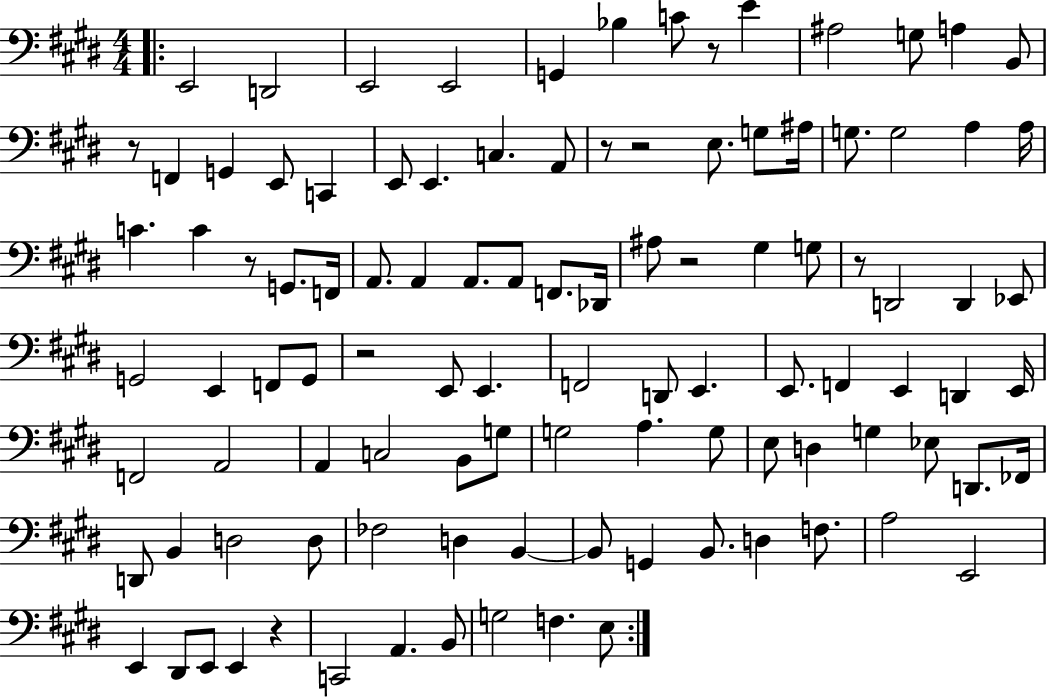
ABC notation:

X:1
T:
M:4/4
L:1/8
K:E clef=bass
|: E,,4 =D,,4 | E,,4 E,,4 | =G,,2 _B,2 =C z E2 | ^A,4 =G, =A,2 B,, |
z =F,,2 =G,,2 E,, =C,,2 | E,, E,,3 =C,3 A,, | z z4 E,3/2 =G, ^A,/2 | =G,3/2 =G,4 A,2 A,/2 |
=C3 =C2 z =G,,3/2 =F,,/2 | A,,3/2 A,,2 A,,3/2 A,, =F,,3/2 _D,,/2 | ^A, z4 G,2 =G, | z =D,,4 =D,,2 _E,, |
=G,,4 E,,2 =F,, =G,, | z4 E,, E,,3 | =F,,4 =D,, E,,3 | E,,3/2 =F,,2 E,,2 =D,,2 E,,/2 |
=F,,4 A,,4 | A,,2 =C,4 B,, =G, | =G,4 A,3 =G, | E, =D,2 =G,2 _E, =D,,3/2 _F,,/2 |
=D,, B,,2 =D,4 =D, | _F,4 =D,2 B,,2- | B,, =G,,2 B,,3/2 =D,2 =F,3/2 | A,4 E,,4 |
E,,2 D,, E,, E,,2 z2 | =C,,4 A,,3 B,, | =G,4 =F,3 E, :|